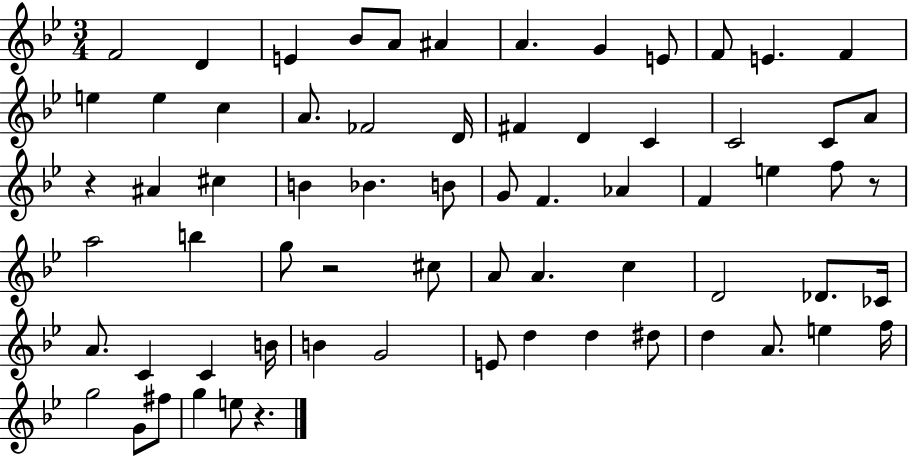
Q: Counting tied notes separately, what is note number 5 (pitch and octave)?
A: A4